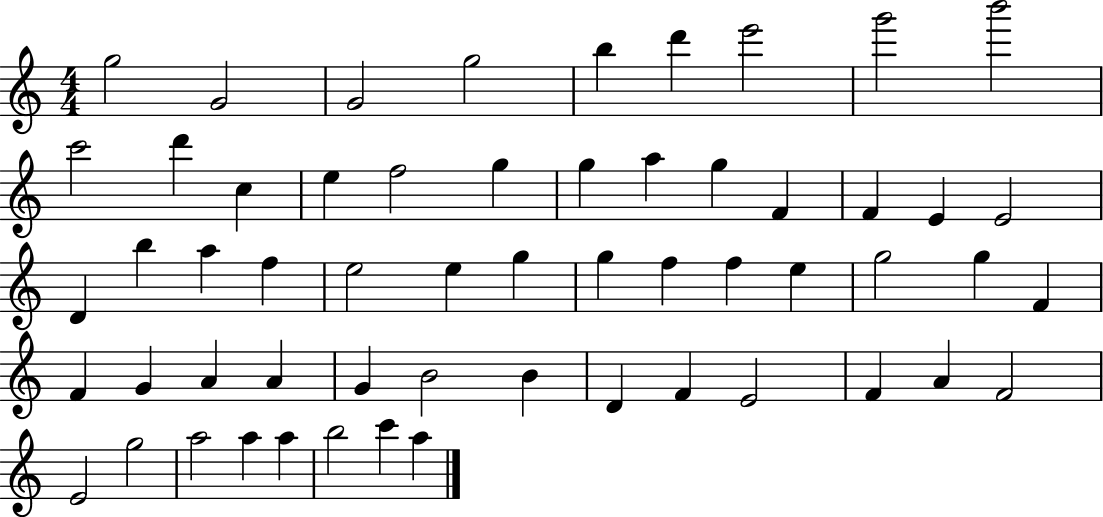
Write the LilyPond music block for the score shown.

{
  \clef treble
  \numericTimeSignature
  \time 4/4
  \key c \major
  g''2 g'2 | g'2 g''2 | b''4 d'''4 e'''2 | g'''2 b'''2 | \break c'''2 d'''4 c''4 | e''4 f''2 g''4 | g''4 a''4 g''4 f'4 | f'4 e'4 e'2 | \break d'4 b''4 a''4 f''4 | e''2 e''4 g''4 | g''4 f''4 f''4 e''4 | g''2 g''4 f'4 | \break f'4 g'4 a'4 a'4 | g'4 b'2 b'4 | d'4 f'4 e'2 | f'4 a'4 f'2 | \break e'2 g''2 | a''2 a''4 a''4 | b''2 c'''4 a''4 | \bar "|."
}